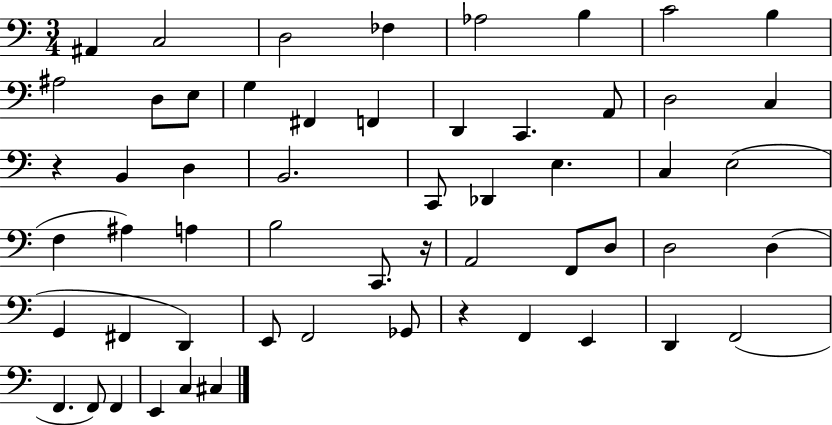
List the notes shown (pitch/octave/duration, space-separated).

A#2/q C3/h D3/h Fb3/q Ab3/h B3/q C4/h B3/q A#3/h D3/e E3/e G3/q F#2/q F2/q D2/q C2/q. A2/e D3/h C3/q R/q B2/q D3/q B2/h. C2/e Db2/q E3/q. C3/q E3/h F3/q A#3/q A3/q B3/h C2/e. R/s A2/h F2/e D3/e D3/h D3/q G2/q F#2/q D2/q E2/e F2/h Gb2/e R/q F2/q E2/q D2/q F2/h F2/q. F2/e F2/q E2/q C3/q C#3/q